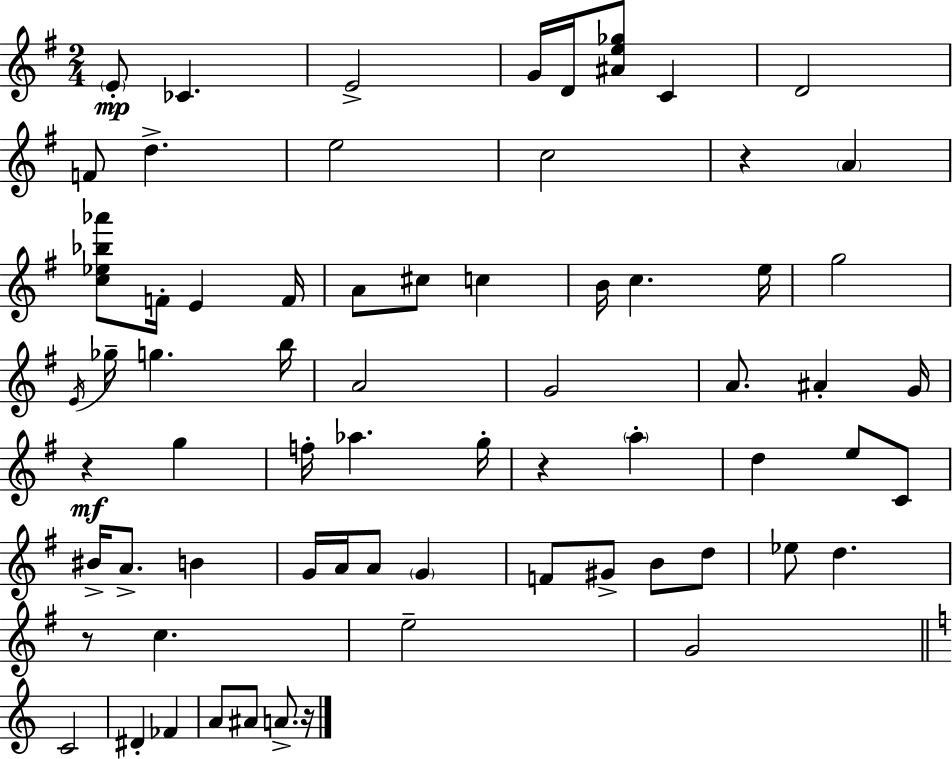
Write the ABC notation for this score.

X:1
T:
M:2/4
L:1/8
K:Em
!mp!.E _C3 | !accent!E4 | G/2 D/2 [^Ae_g] C2 | D4 |
=F !accent!d3 | e4 | c4 | z2 A2 |
[c_e_b_a'] .=F/2 =E2 =F/2 | A ^c =c2 | B/2 c3 e/2 | g4 |
{/E/2} !tenuto!_g/2 =g3 b/2 | A4 | G4 | A3/2 .^A2 G/2 |
!mf!z2 g2 | .=f/2 _a3 .g/2 | z2 .a2 | d2 e C |
!accent!^B/2 !accent!A3/2 =B2 | G/2 A/2 A G2 | =F !accent!^G B d | _e d3 |
z c3 | !tenuto!e4 | G4 ||
K:C
C4 | .^D2 _F2 | A ^A !accent!=A3/2 z/2 |]